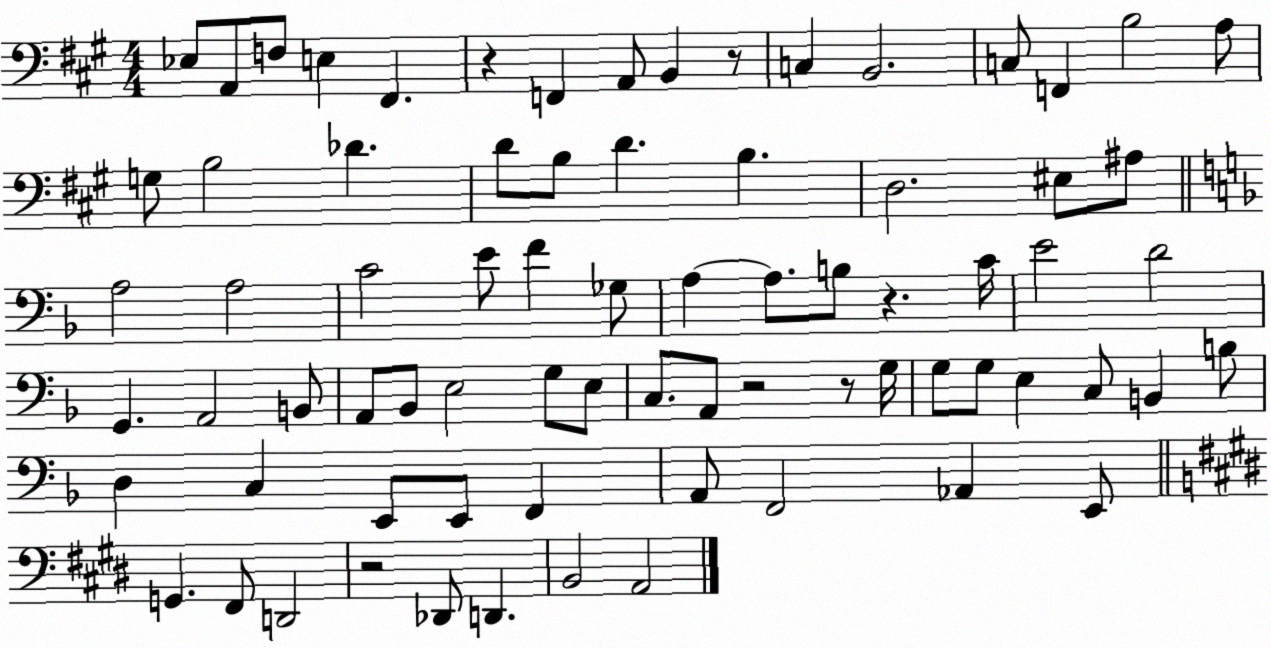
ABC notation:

X:1
T:
M:4/4
L:1/8
K:A clef=bass
_E, A,, =F, =E,2 ^F,,3 | z2 =F,,2 A,, B,,2 z | =C,2 B,,6 | =C, =F,,2 B,4 A, |
=G, B,4 _D3 | D B, D3 B,3 | D,6 ^E, ^A, ||
K:Dm clef=bass
A,4 A,4 | C4 E F2 _G, | A,2- A,3/2 =B, z3 C/2 | E4 D4 |
G,,3 A,,4 =B,, | A,, B,, E,4 G, E, | C,3/2 A,, z4 z G,/2 | G, G, E,2 C, =B,,2 =B, |
D,2 C,2 E,, E,, F,,2 | A,, F,,4 _A,,2 E,, ||
K:E clef=bass
=G,,3 F,, =D,,4 | z4 _D,, =D,,3 | B,,4 A,,4 |]